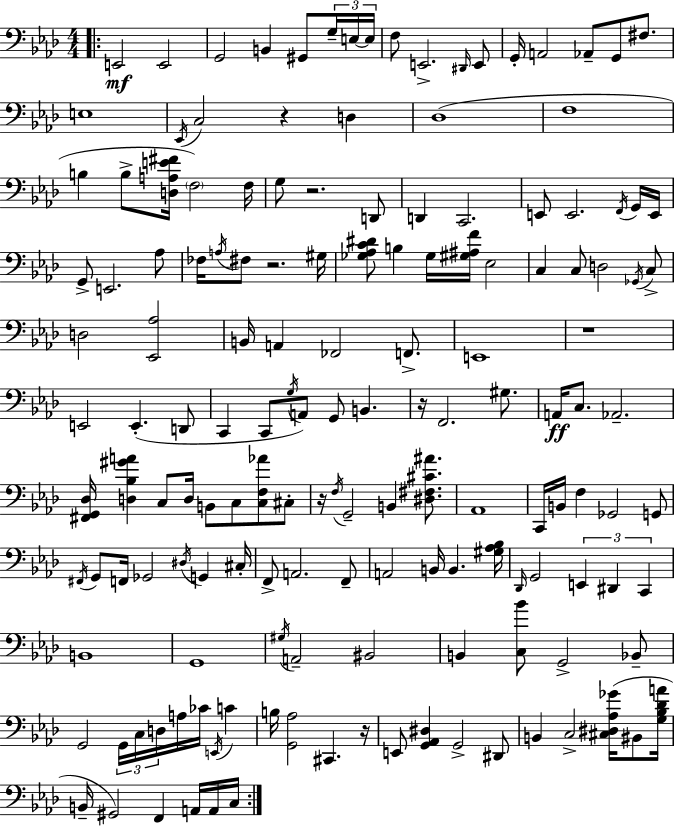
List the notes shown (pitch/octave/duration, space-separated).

E2/h E2/h G2/h B2/q G#2/e 3(G3/s E3/s E3/s) F3/e E2/h. {D#2/s} E2/e G2/s A2/h Ab2/e G2/e F#3/e. E3/w {Eb2/s} C3/h R/q D3/q Db3/w F3/w B3/q B3/e [D3,A3,E4,F#4]/s F3/h F3/s G3/e R/h. D2/e D2/q C2/h. E2/e E2/h. {F2/s} G2/s E2/s G2/e E2/h. Ab3/e Fb3/s {A3/s} F#3/e R/h. G#3/s [Gb3,Ab3,C4,D#4]/e B3/q Gb3/s [G#3,A#3,F4]/s Eb3/h C3/q C3/e D3/h {Gb2/s} C3/e D3/h [Eb2,Ab3]/h B2/s A2/q Fb2/h F2/e. E2/w R/w E2/h E2/q. D2/e C2/q C2/e {G3/s} A2/e G2/e B2/q. R/s F2/h. G#3/e. A2/s C3/e. Ab2/h. [F#2,G2,Db3]/s [D3,Bb3,G#4,A4]/q C3/e D3/s B2/e C3/e [C3,F3,Ab4]/e C#3/e R/s {F3/s} G2/h B2/q [D#3,F#3,C#4,A#4]/e. Ab2/w C2/s B2/s F3/q Gb2/h G2/e {F#2/s} G2/e F2/s Gb2/h {D#3/s} G2/q C#3/s F2/e A2/h. F2/e A2/h B2/s B2/q. [G#3,Ab3,Bb3]/s {Db2/s} G2/h 3(E2/q D#2/q C2/q) B2/w G2/w {G#3/s} A2/h B#2/h B2/q [C3,Bb4]/e G2/h Bb2/e G2/h 3(G2/s C3/s D3/s) A3/s Cb4/s {E2/s} C4/q B3/s [G2,Ab3]/h C#2/q. R/s E2/e [G2,Ab2,D#3]/q G2/h D#2/e B2/q C3/h [C#3,D#3,Ab3,Gb4]/s B#2/e [G3,Bb3,Db4,A4]/s B2/s G#2/h F2/q A2/s A2/s C3/s